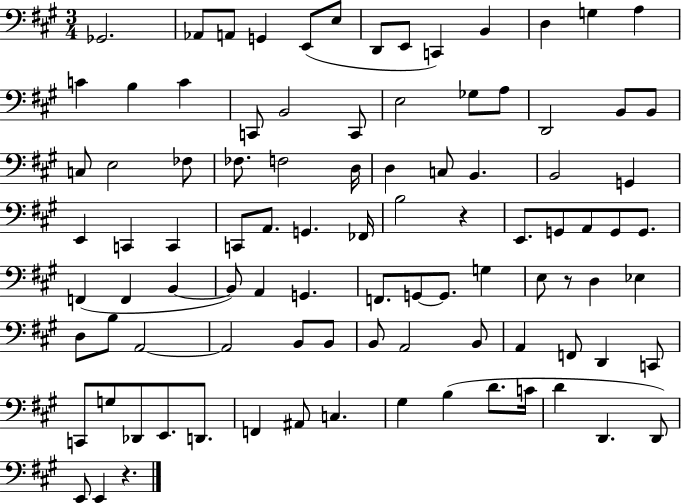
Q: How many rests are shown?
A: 3